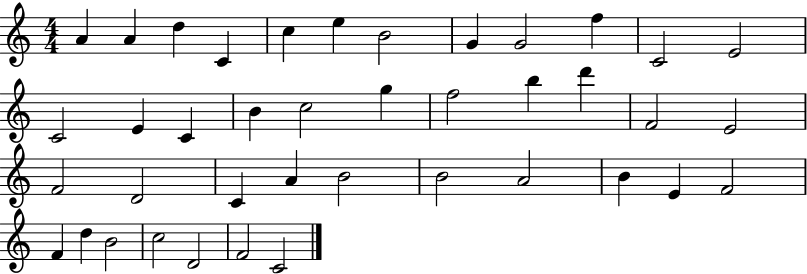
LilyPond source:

{
  \clef treble
  \numericTimeSignature
  \time 4/4
  \key c \major
  a'4 a'4 d''4 c'4 | c''4 e''4 b'2 | g'4 g'2 f''4 | c'2 e'2 | \break c'2 e'4 c'4 | b'4 c''2 g''4 | f''2 b''4 d'''4 | f'2 e'2 | \break f'2 d'2 | c'4 a'4 b'2 | b'2 a'2 | b'4 e'4 f'2 | \break f'4 d''4 b'2 | c''2 d'2 | f'2 c'2 | \bar "|."
}